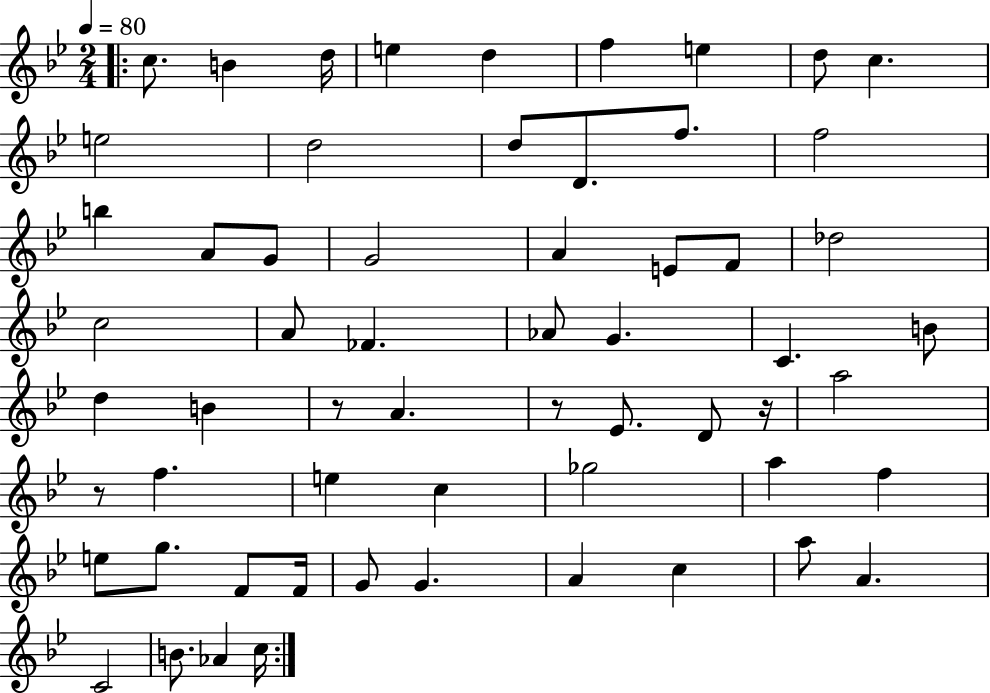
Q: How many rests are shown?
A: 4